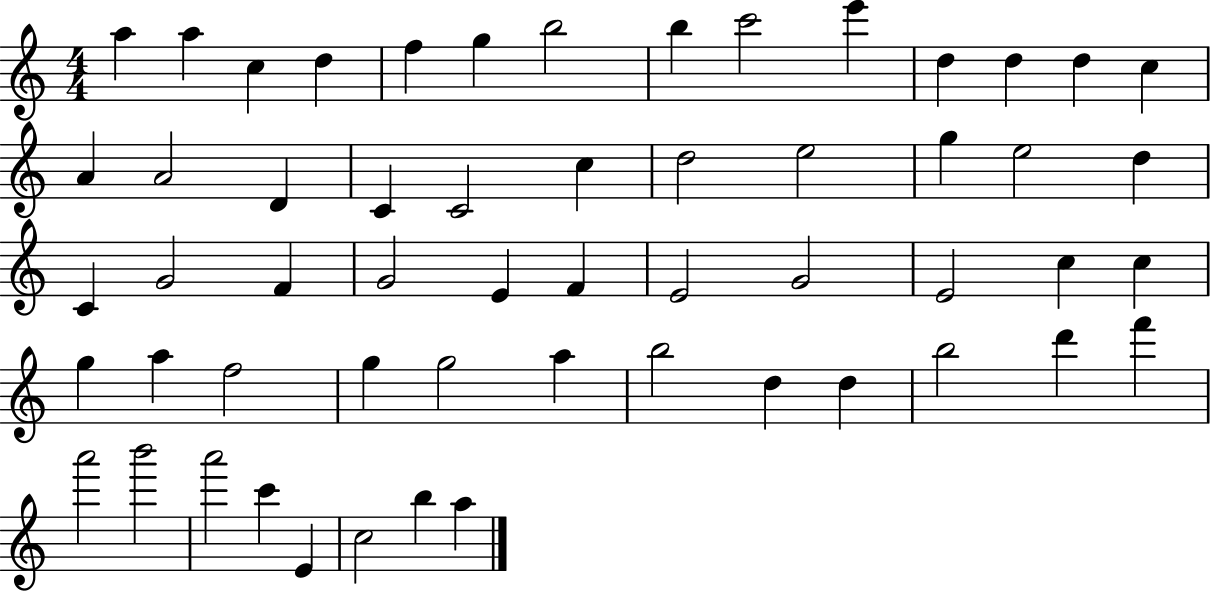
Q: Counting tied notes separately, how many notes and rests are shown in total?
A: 56